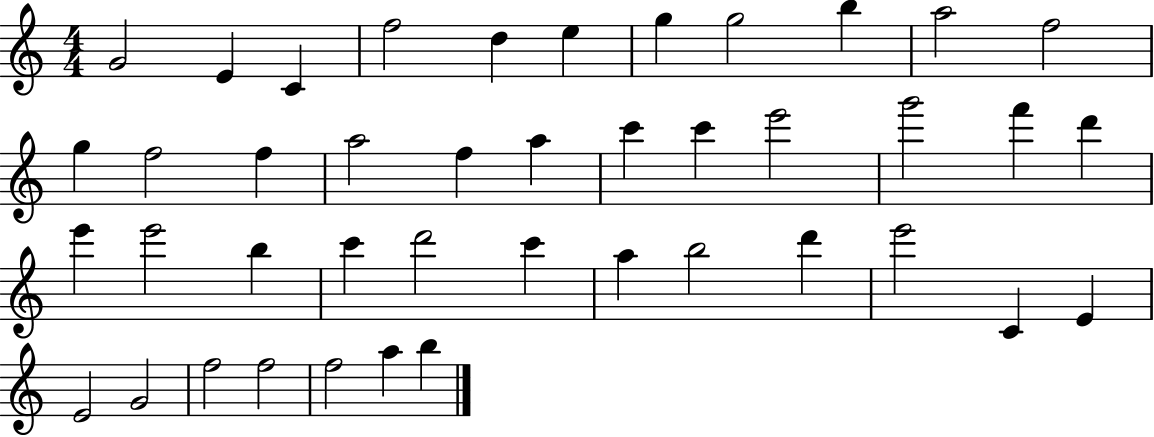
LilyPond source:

{
  \clef treble
  \numericTimeSignature
  \time 4/4
  \key c \major
  g'2 e'4 c'4 | f''2 d''4 e''4 | g''4 g''2 b''4 | a''2 f''2 | \break g''4 f''2 f''4 | a''2 f''4 a''4 | c'''4 c'''4 e'''2 | g'''2 f'''4 d'''4 | \break e'''4 e'''2 b''4 | c'''4 d'''2 c'''4 | a''4 b''2 d'''4 | e'''2 c'4 e'4 | \break e'2 g'2 | f''2 f''2 | f''2 a''4 b''4 | \bar "|."
}